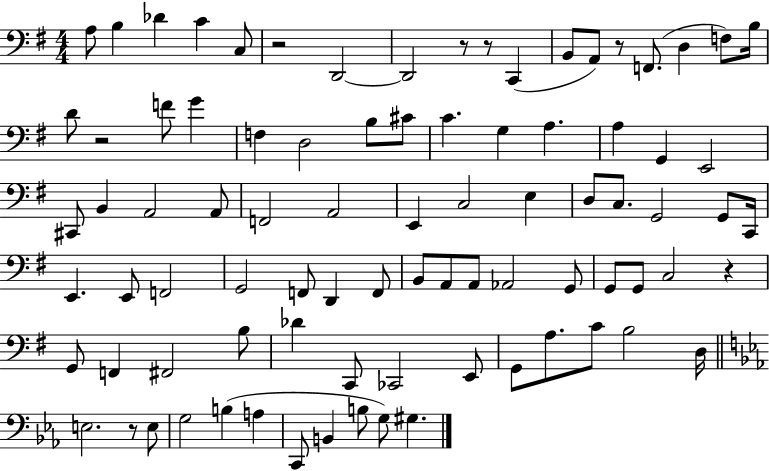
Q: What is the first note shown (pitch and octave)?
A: A3